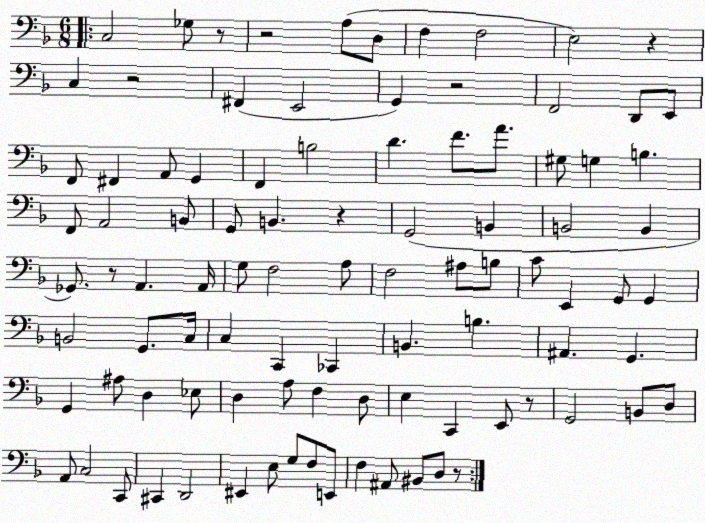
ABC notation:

X:1
T:
M:6/8
L:1/8
K:F clef=bass
|: C,4 _G, z | z4 (A, D, | F,2 F,4 | E,4) z2 |
C,2 z4 | (^F,,2 E,,4 | G,,2) z4 | F,,4 D,, E,, |
F,, ^F,,2 A,, G,,2 | F,,2 =B,4 | D3 F3/2 A3/2 | ^G, =G,2 =B,3 |
F,, A,,4 =B,, | G,, =B,,3 z2 | (G,,4 =B,,2 | =B,,4 =B,,2 |
_G,,3/2) z A,,3 A,,/2 | G, F,4 A, | F,4 ^A, =B, | C E,,2 G,, G,,2 |
=B,,4 G,,3/2 C,/2 | C,2 C,,2 _C,,2 | =B,,3 =B,3 | ^A,,3 G,,3 |
G,,2 ^A, D,2 _E, | D,2 A, F,2 D, | E,2 C,,2 E,, z | G,,4 =B,, D, |
A,, C,4 C,, | ^C,,2 D,,4 | ^E,,2 =E, G, F, =E,, | F,2 ^A,, ^B,, D, z :|